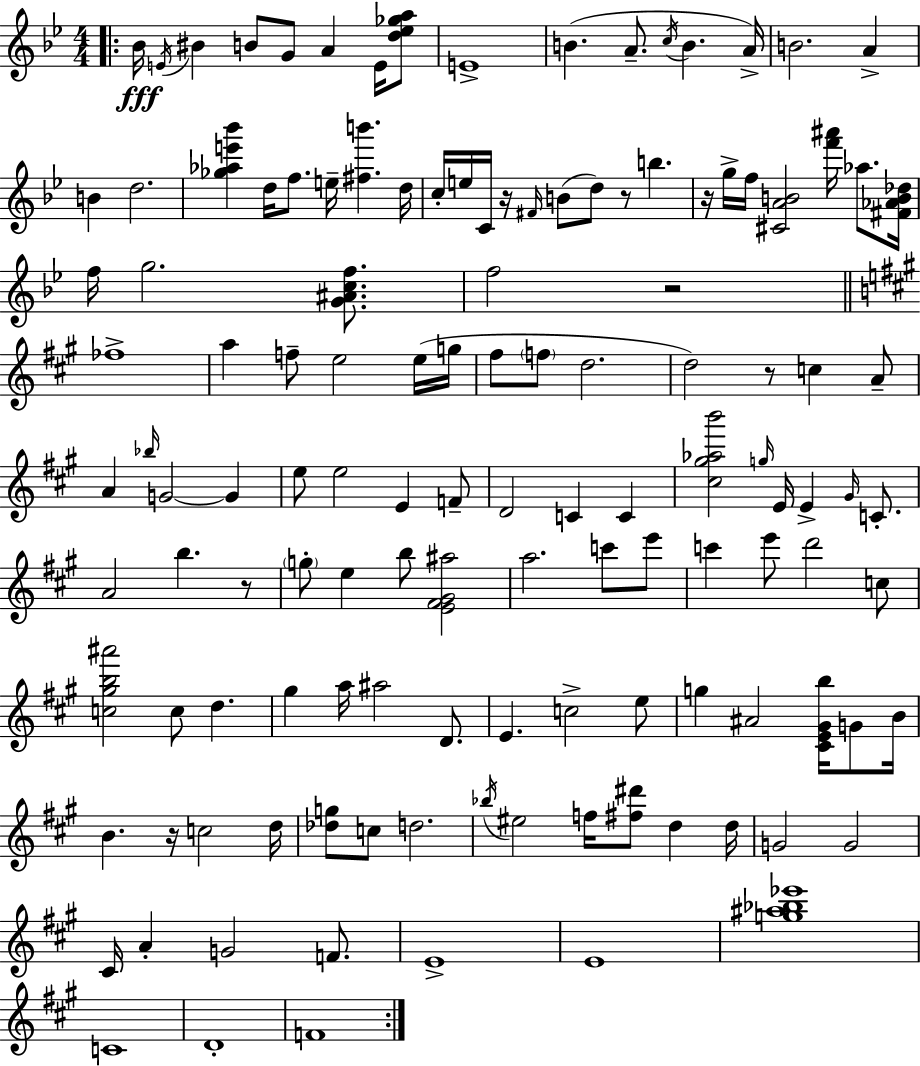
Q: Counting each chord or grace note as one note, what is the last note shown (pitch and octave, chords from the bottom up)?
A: F4